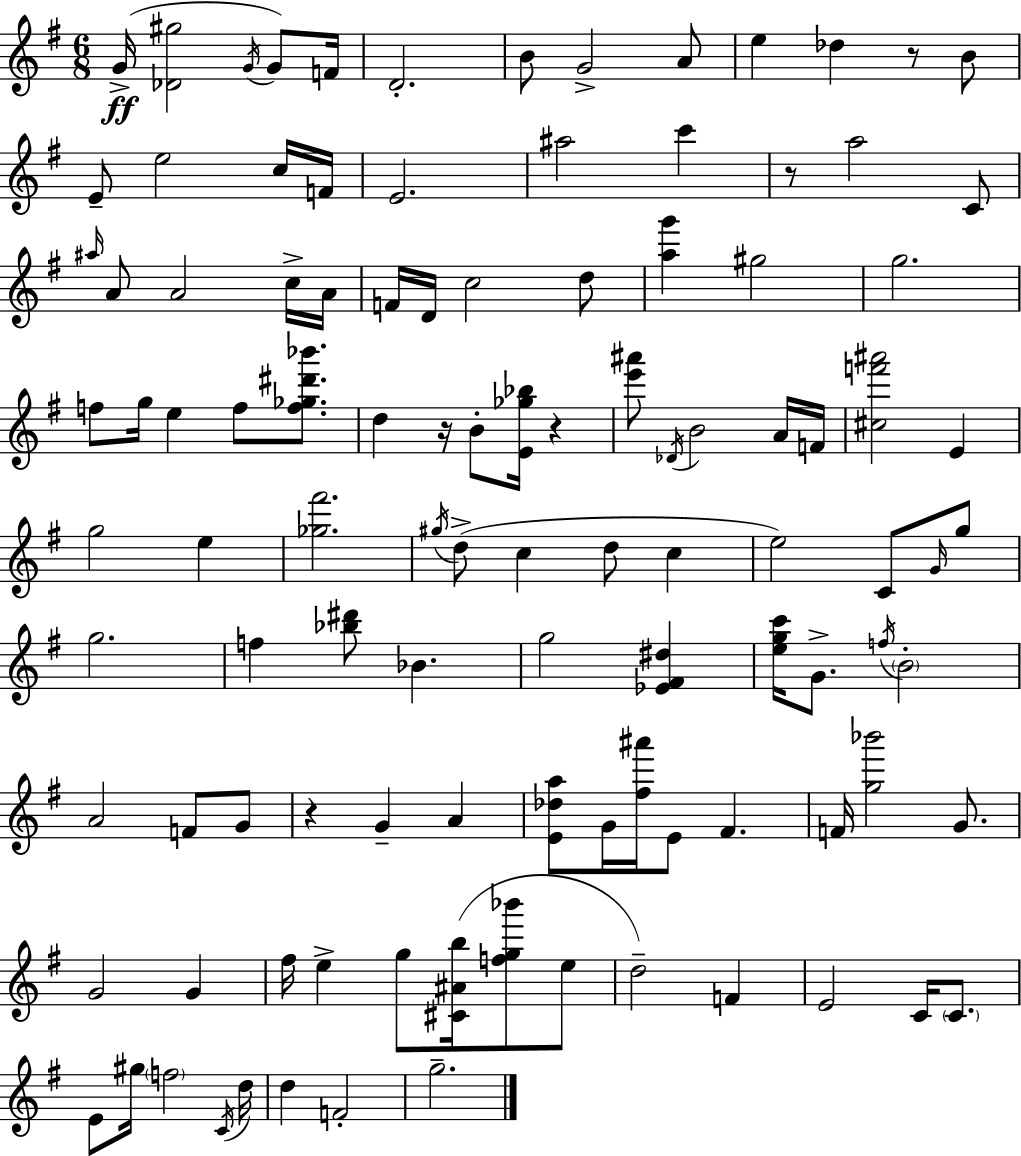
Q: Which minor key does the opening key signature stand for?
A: E minor